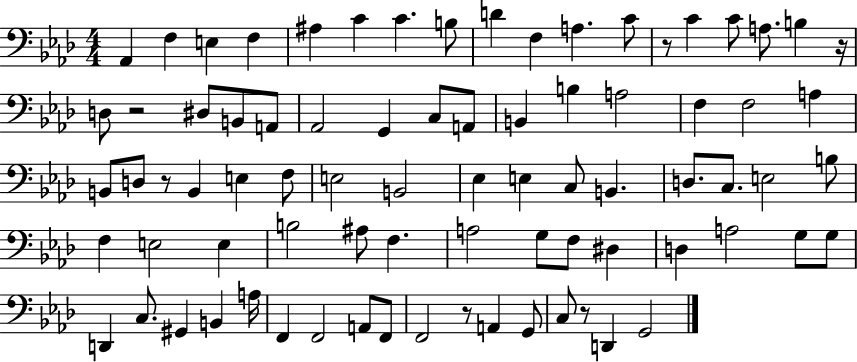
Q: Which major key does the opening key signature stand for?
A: Ab major